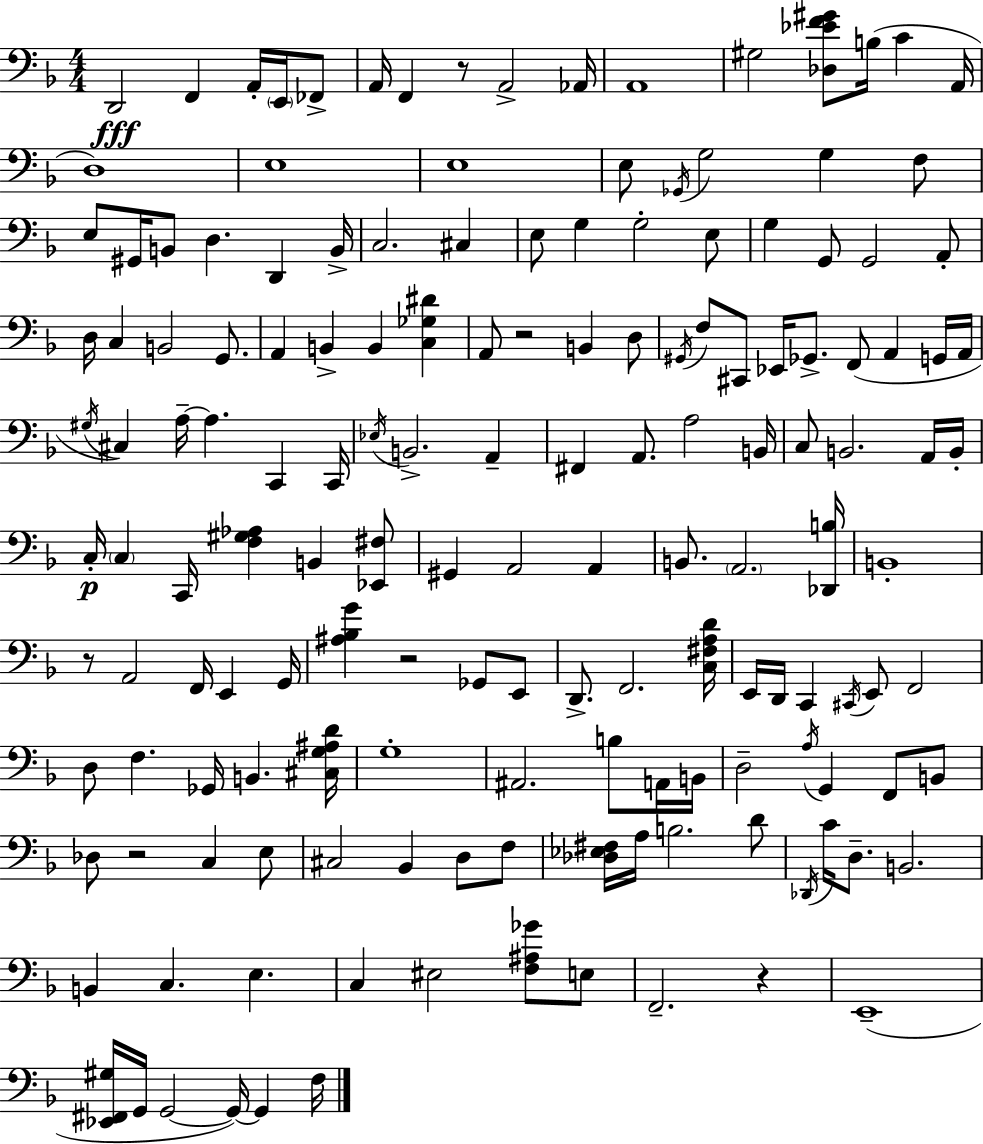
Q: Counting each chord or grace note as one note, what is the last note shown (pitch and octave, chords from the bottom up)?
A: F3